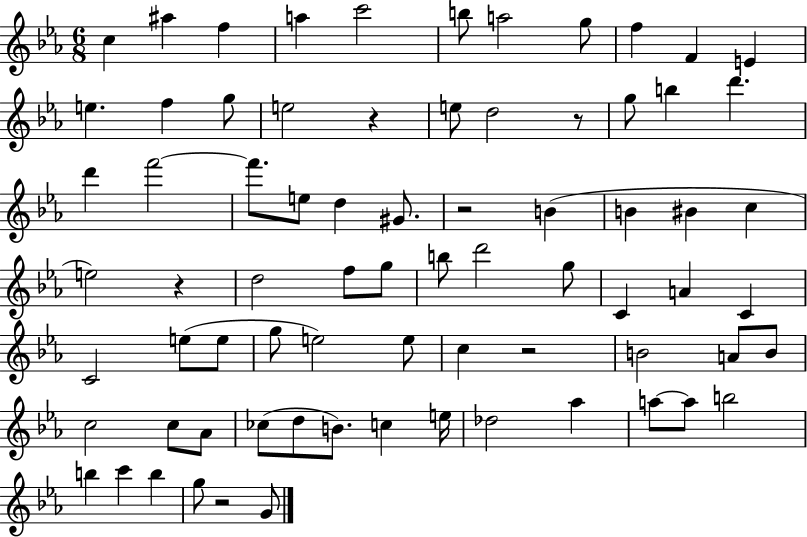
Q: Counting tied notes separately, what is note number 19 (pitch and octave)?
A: B5